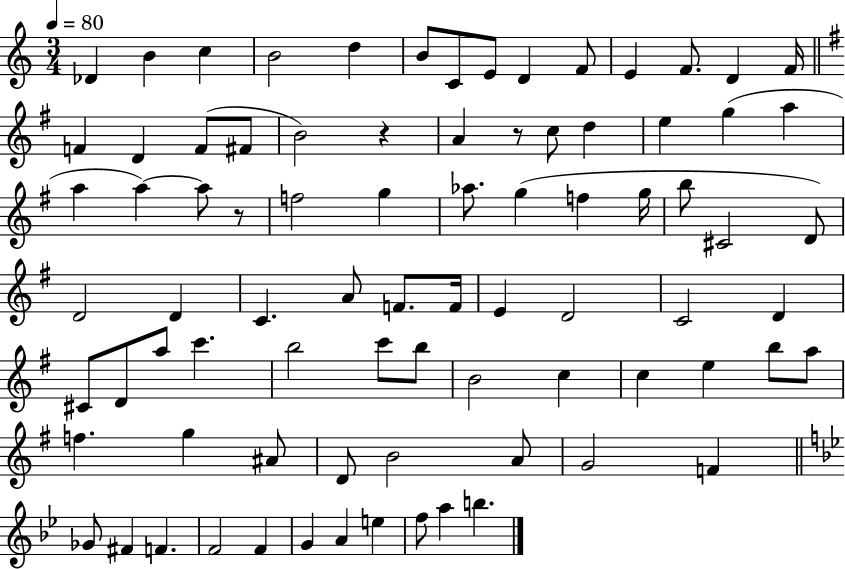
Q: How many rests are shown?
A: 3